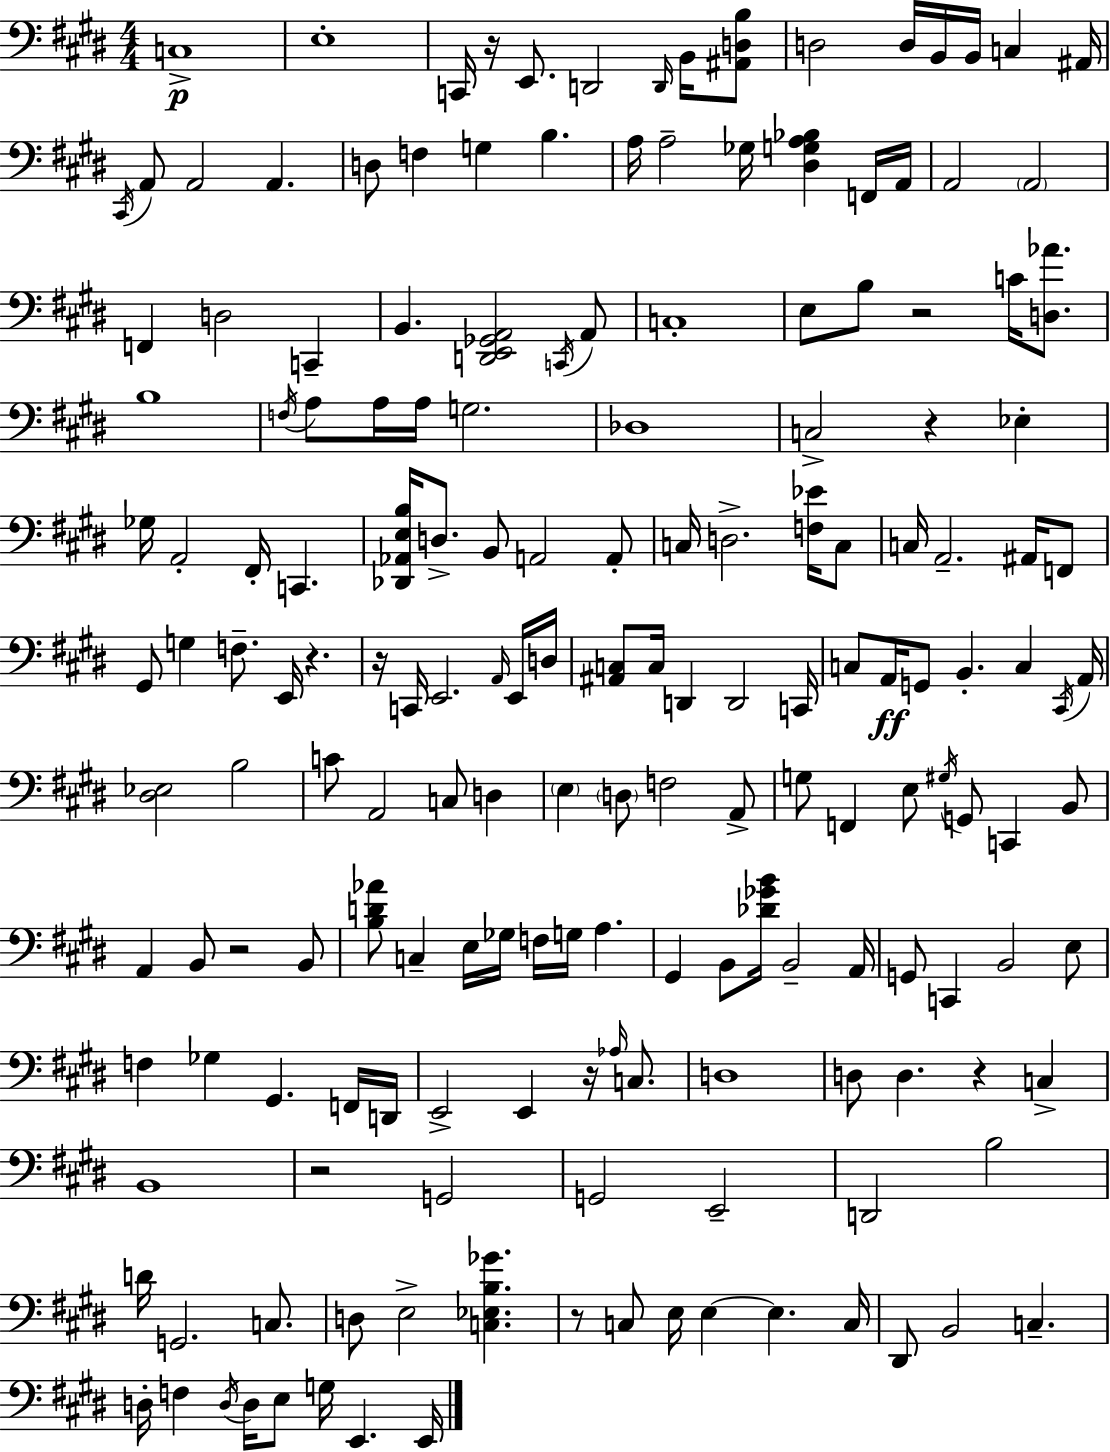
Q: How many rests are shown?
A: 10